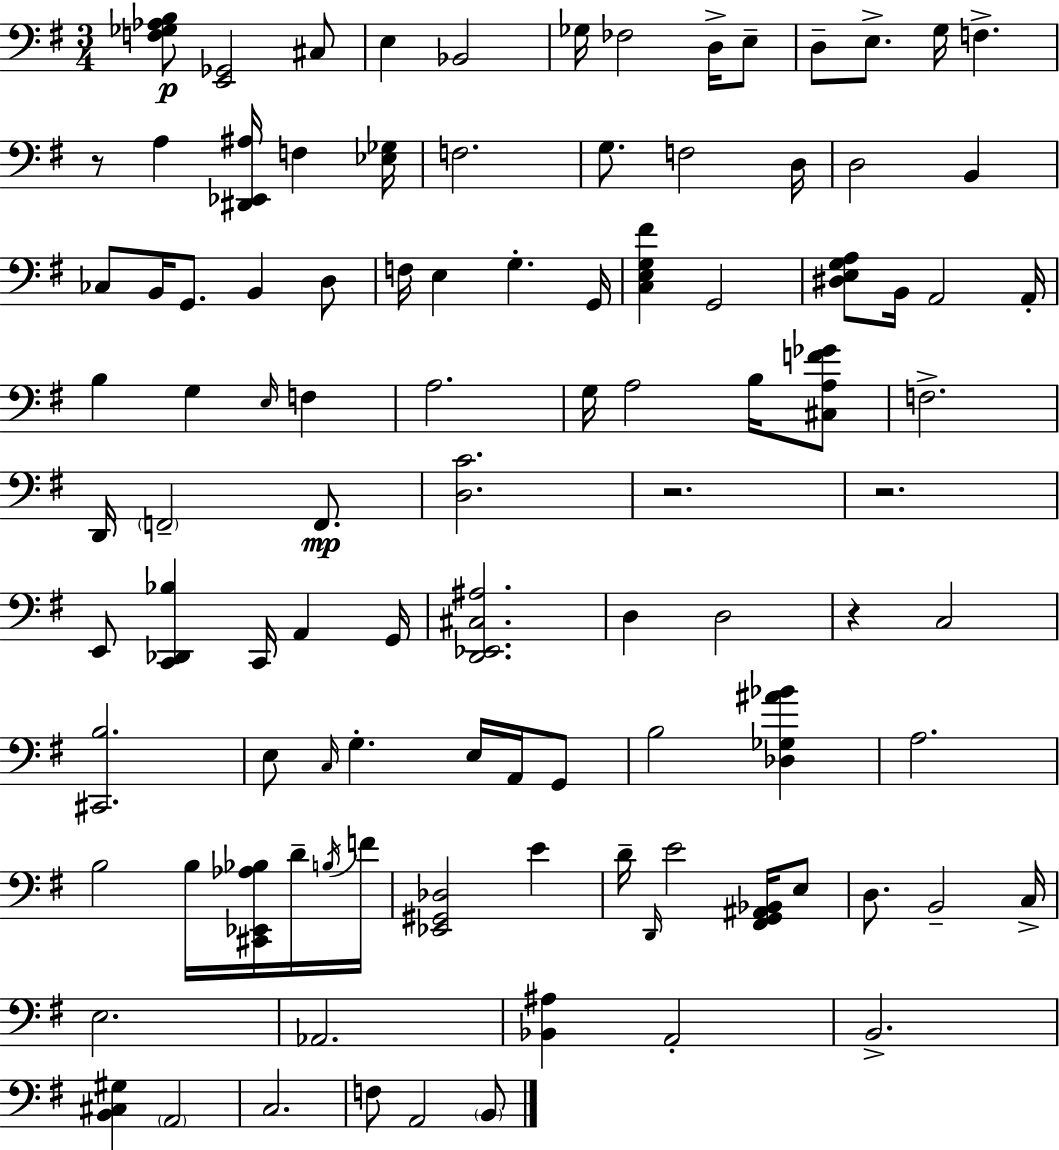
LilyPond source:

{
  \clef bass
  \numericTimeSignature
  \time 3/4
  \key g \major
  <f ges aes b>8\p <e, ges,>2 cis8 | e4 bes,2 | ges16 fes2 d16-> e8-- | d8-- e8.-> g16 f4.-> | \break r8 a4 <dis, ees, ais>16 f4 <ees ges>16 | f2. | g8. f2 d16 | d2 b,4 | \break ces8 b,16 g,8. b,4 d8 | f16 e4 g4.-. g,16 | <c e g fis'>4 g,2 | <dis e g a>8 b,16 a,2 a,16-. | \break b4 g4 \grace { e16 } f4 | a2. | g16 a2 b16 <cis a f' ges'>8 | f2.-> | \break d,16 \parenthesize f,2-- f,8.\mp | <d c'>2. | r2. | r2. | \break e,8 <c, des, bes>4 c,16 a,4 g,16 | <d, ees, cis ais>2. | d4 d2 | r4 c2 | \break <cis, b>2. | e8 \grace { c16 } g4.-. e16 a,16 g,8 | b2 <des ges ais' bes'>4 | a2. | \break b2 b16 <cis, ees, aes bes>16 d'16-- \acciaccatura { b16 } f'16 | <ees, gis, des>2 e'4 | d'16-- \grace { d,16 } e'2 <fis, g, ais, bes,>16 e8 | d8. b,2-- c16-> | \break e2. | aes,2. | <bes, ais>4 a,2-. | b,2.-> | \break <b, cis gis>4 \parenthesize a,2 | c2. | f8 a,2 \parenthesize b,8 | \bar "|."
}